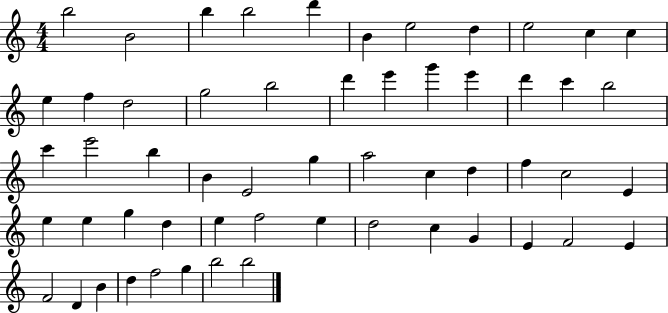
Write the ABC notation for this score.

X:1
T:
M:4/4
L:1/8
K:C
b4 B4 | b2 b4 d'2 | B2 e4 d2 | e4 c2 c2 |
e2 f2 d4 | g4 b4 | d'2 e'2 g'2 e'2 | d'2 c'2 b4 |
c'2 e'4 b2 | B2 E4 g2 | a4 c2 d2 | f2 c4 E2 |
e2 e2 g2 d2 | e2 f4 e2 | d4 c2 G2 | E2 F4 E2 |
F4 D2 B2 | d2 f4 g2 | b4 b4 |]